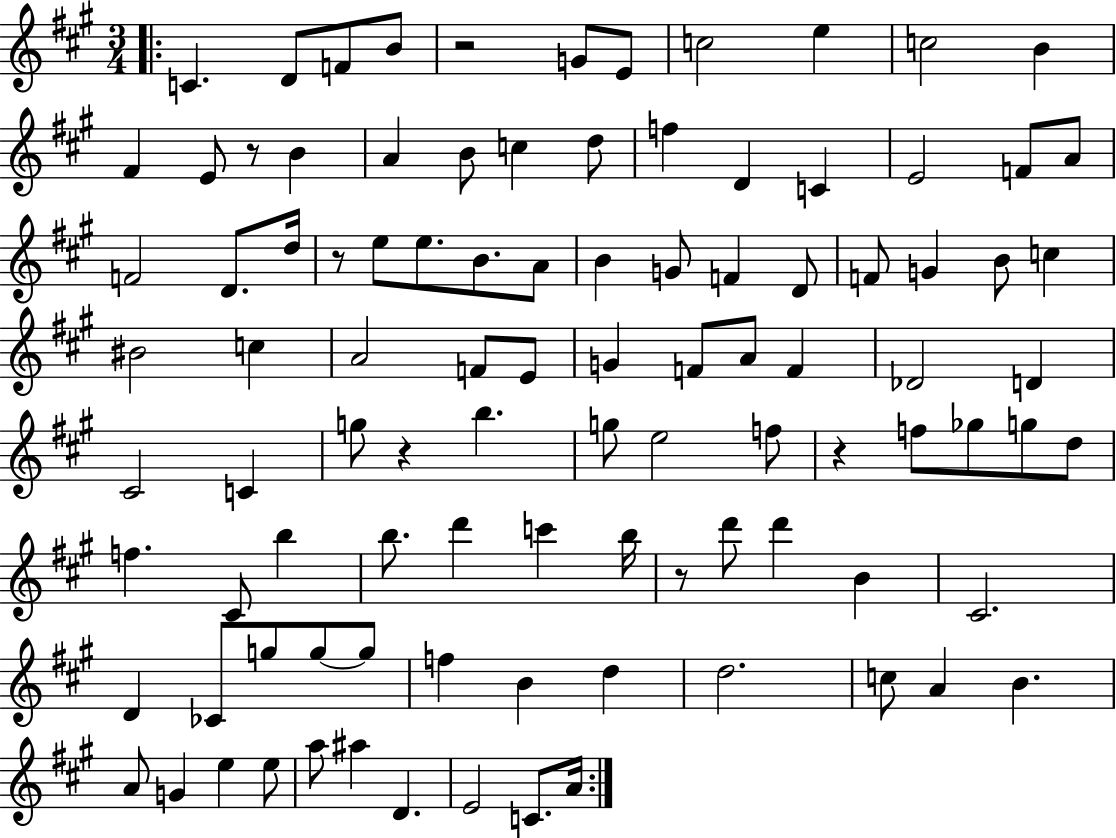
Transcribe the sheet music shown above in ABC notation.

X:1
T:
M:3/4
L:1/8
K:A
|: =C3 D =F B | z4 =G E | =c4 e2 | =c4 B2 |
F2 E z B2 | A2 B =c2 d | =f2 D2 =C2 | E4 =F A |
=F4 D3/2 d/2 | z e e3/2 B3/2 A | B2 =G =F2 D | =F =G2 B =c2 |
^B4 =c2 | A4 =F E | =G2 =F A =F2 | _D4 =D2 |
C4 =C2 | =g z2 b3 | =g e4 =f | z2 =f _g =g d |
=f3 C b2 | b3/2 d'2 =c'2 b/2 | z d' d'2 B2 | C6 |
D2 _C =g =g- =g | =f2 B2 d2 | d6 | =c A2 B3 |
A =G2 e2 e | a ^a2 D3 | E4 =C3/2 A/2 :|